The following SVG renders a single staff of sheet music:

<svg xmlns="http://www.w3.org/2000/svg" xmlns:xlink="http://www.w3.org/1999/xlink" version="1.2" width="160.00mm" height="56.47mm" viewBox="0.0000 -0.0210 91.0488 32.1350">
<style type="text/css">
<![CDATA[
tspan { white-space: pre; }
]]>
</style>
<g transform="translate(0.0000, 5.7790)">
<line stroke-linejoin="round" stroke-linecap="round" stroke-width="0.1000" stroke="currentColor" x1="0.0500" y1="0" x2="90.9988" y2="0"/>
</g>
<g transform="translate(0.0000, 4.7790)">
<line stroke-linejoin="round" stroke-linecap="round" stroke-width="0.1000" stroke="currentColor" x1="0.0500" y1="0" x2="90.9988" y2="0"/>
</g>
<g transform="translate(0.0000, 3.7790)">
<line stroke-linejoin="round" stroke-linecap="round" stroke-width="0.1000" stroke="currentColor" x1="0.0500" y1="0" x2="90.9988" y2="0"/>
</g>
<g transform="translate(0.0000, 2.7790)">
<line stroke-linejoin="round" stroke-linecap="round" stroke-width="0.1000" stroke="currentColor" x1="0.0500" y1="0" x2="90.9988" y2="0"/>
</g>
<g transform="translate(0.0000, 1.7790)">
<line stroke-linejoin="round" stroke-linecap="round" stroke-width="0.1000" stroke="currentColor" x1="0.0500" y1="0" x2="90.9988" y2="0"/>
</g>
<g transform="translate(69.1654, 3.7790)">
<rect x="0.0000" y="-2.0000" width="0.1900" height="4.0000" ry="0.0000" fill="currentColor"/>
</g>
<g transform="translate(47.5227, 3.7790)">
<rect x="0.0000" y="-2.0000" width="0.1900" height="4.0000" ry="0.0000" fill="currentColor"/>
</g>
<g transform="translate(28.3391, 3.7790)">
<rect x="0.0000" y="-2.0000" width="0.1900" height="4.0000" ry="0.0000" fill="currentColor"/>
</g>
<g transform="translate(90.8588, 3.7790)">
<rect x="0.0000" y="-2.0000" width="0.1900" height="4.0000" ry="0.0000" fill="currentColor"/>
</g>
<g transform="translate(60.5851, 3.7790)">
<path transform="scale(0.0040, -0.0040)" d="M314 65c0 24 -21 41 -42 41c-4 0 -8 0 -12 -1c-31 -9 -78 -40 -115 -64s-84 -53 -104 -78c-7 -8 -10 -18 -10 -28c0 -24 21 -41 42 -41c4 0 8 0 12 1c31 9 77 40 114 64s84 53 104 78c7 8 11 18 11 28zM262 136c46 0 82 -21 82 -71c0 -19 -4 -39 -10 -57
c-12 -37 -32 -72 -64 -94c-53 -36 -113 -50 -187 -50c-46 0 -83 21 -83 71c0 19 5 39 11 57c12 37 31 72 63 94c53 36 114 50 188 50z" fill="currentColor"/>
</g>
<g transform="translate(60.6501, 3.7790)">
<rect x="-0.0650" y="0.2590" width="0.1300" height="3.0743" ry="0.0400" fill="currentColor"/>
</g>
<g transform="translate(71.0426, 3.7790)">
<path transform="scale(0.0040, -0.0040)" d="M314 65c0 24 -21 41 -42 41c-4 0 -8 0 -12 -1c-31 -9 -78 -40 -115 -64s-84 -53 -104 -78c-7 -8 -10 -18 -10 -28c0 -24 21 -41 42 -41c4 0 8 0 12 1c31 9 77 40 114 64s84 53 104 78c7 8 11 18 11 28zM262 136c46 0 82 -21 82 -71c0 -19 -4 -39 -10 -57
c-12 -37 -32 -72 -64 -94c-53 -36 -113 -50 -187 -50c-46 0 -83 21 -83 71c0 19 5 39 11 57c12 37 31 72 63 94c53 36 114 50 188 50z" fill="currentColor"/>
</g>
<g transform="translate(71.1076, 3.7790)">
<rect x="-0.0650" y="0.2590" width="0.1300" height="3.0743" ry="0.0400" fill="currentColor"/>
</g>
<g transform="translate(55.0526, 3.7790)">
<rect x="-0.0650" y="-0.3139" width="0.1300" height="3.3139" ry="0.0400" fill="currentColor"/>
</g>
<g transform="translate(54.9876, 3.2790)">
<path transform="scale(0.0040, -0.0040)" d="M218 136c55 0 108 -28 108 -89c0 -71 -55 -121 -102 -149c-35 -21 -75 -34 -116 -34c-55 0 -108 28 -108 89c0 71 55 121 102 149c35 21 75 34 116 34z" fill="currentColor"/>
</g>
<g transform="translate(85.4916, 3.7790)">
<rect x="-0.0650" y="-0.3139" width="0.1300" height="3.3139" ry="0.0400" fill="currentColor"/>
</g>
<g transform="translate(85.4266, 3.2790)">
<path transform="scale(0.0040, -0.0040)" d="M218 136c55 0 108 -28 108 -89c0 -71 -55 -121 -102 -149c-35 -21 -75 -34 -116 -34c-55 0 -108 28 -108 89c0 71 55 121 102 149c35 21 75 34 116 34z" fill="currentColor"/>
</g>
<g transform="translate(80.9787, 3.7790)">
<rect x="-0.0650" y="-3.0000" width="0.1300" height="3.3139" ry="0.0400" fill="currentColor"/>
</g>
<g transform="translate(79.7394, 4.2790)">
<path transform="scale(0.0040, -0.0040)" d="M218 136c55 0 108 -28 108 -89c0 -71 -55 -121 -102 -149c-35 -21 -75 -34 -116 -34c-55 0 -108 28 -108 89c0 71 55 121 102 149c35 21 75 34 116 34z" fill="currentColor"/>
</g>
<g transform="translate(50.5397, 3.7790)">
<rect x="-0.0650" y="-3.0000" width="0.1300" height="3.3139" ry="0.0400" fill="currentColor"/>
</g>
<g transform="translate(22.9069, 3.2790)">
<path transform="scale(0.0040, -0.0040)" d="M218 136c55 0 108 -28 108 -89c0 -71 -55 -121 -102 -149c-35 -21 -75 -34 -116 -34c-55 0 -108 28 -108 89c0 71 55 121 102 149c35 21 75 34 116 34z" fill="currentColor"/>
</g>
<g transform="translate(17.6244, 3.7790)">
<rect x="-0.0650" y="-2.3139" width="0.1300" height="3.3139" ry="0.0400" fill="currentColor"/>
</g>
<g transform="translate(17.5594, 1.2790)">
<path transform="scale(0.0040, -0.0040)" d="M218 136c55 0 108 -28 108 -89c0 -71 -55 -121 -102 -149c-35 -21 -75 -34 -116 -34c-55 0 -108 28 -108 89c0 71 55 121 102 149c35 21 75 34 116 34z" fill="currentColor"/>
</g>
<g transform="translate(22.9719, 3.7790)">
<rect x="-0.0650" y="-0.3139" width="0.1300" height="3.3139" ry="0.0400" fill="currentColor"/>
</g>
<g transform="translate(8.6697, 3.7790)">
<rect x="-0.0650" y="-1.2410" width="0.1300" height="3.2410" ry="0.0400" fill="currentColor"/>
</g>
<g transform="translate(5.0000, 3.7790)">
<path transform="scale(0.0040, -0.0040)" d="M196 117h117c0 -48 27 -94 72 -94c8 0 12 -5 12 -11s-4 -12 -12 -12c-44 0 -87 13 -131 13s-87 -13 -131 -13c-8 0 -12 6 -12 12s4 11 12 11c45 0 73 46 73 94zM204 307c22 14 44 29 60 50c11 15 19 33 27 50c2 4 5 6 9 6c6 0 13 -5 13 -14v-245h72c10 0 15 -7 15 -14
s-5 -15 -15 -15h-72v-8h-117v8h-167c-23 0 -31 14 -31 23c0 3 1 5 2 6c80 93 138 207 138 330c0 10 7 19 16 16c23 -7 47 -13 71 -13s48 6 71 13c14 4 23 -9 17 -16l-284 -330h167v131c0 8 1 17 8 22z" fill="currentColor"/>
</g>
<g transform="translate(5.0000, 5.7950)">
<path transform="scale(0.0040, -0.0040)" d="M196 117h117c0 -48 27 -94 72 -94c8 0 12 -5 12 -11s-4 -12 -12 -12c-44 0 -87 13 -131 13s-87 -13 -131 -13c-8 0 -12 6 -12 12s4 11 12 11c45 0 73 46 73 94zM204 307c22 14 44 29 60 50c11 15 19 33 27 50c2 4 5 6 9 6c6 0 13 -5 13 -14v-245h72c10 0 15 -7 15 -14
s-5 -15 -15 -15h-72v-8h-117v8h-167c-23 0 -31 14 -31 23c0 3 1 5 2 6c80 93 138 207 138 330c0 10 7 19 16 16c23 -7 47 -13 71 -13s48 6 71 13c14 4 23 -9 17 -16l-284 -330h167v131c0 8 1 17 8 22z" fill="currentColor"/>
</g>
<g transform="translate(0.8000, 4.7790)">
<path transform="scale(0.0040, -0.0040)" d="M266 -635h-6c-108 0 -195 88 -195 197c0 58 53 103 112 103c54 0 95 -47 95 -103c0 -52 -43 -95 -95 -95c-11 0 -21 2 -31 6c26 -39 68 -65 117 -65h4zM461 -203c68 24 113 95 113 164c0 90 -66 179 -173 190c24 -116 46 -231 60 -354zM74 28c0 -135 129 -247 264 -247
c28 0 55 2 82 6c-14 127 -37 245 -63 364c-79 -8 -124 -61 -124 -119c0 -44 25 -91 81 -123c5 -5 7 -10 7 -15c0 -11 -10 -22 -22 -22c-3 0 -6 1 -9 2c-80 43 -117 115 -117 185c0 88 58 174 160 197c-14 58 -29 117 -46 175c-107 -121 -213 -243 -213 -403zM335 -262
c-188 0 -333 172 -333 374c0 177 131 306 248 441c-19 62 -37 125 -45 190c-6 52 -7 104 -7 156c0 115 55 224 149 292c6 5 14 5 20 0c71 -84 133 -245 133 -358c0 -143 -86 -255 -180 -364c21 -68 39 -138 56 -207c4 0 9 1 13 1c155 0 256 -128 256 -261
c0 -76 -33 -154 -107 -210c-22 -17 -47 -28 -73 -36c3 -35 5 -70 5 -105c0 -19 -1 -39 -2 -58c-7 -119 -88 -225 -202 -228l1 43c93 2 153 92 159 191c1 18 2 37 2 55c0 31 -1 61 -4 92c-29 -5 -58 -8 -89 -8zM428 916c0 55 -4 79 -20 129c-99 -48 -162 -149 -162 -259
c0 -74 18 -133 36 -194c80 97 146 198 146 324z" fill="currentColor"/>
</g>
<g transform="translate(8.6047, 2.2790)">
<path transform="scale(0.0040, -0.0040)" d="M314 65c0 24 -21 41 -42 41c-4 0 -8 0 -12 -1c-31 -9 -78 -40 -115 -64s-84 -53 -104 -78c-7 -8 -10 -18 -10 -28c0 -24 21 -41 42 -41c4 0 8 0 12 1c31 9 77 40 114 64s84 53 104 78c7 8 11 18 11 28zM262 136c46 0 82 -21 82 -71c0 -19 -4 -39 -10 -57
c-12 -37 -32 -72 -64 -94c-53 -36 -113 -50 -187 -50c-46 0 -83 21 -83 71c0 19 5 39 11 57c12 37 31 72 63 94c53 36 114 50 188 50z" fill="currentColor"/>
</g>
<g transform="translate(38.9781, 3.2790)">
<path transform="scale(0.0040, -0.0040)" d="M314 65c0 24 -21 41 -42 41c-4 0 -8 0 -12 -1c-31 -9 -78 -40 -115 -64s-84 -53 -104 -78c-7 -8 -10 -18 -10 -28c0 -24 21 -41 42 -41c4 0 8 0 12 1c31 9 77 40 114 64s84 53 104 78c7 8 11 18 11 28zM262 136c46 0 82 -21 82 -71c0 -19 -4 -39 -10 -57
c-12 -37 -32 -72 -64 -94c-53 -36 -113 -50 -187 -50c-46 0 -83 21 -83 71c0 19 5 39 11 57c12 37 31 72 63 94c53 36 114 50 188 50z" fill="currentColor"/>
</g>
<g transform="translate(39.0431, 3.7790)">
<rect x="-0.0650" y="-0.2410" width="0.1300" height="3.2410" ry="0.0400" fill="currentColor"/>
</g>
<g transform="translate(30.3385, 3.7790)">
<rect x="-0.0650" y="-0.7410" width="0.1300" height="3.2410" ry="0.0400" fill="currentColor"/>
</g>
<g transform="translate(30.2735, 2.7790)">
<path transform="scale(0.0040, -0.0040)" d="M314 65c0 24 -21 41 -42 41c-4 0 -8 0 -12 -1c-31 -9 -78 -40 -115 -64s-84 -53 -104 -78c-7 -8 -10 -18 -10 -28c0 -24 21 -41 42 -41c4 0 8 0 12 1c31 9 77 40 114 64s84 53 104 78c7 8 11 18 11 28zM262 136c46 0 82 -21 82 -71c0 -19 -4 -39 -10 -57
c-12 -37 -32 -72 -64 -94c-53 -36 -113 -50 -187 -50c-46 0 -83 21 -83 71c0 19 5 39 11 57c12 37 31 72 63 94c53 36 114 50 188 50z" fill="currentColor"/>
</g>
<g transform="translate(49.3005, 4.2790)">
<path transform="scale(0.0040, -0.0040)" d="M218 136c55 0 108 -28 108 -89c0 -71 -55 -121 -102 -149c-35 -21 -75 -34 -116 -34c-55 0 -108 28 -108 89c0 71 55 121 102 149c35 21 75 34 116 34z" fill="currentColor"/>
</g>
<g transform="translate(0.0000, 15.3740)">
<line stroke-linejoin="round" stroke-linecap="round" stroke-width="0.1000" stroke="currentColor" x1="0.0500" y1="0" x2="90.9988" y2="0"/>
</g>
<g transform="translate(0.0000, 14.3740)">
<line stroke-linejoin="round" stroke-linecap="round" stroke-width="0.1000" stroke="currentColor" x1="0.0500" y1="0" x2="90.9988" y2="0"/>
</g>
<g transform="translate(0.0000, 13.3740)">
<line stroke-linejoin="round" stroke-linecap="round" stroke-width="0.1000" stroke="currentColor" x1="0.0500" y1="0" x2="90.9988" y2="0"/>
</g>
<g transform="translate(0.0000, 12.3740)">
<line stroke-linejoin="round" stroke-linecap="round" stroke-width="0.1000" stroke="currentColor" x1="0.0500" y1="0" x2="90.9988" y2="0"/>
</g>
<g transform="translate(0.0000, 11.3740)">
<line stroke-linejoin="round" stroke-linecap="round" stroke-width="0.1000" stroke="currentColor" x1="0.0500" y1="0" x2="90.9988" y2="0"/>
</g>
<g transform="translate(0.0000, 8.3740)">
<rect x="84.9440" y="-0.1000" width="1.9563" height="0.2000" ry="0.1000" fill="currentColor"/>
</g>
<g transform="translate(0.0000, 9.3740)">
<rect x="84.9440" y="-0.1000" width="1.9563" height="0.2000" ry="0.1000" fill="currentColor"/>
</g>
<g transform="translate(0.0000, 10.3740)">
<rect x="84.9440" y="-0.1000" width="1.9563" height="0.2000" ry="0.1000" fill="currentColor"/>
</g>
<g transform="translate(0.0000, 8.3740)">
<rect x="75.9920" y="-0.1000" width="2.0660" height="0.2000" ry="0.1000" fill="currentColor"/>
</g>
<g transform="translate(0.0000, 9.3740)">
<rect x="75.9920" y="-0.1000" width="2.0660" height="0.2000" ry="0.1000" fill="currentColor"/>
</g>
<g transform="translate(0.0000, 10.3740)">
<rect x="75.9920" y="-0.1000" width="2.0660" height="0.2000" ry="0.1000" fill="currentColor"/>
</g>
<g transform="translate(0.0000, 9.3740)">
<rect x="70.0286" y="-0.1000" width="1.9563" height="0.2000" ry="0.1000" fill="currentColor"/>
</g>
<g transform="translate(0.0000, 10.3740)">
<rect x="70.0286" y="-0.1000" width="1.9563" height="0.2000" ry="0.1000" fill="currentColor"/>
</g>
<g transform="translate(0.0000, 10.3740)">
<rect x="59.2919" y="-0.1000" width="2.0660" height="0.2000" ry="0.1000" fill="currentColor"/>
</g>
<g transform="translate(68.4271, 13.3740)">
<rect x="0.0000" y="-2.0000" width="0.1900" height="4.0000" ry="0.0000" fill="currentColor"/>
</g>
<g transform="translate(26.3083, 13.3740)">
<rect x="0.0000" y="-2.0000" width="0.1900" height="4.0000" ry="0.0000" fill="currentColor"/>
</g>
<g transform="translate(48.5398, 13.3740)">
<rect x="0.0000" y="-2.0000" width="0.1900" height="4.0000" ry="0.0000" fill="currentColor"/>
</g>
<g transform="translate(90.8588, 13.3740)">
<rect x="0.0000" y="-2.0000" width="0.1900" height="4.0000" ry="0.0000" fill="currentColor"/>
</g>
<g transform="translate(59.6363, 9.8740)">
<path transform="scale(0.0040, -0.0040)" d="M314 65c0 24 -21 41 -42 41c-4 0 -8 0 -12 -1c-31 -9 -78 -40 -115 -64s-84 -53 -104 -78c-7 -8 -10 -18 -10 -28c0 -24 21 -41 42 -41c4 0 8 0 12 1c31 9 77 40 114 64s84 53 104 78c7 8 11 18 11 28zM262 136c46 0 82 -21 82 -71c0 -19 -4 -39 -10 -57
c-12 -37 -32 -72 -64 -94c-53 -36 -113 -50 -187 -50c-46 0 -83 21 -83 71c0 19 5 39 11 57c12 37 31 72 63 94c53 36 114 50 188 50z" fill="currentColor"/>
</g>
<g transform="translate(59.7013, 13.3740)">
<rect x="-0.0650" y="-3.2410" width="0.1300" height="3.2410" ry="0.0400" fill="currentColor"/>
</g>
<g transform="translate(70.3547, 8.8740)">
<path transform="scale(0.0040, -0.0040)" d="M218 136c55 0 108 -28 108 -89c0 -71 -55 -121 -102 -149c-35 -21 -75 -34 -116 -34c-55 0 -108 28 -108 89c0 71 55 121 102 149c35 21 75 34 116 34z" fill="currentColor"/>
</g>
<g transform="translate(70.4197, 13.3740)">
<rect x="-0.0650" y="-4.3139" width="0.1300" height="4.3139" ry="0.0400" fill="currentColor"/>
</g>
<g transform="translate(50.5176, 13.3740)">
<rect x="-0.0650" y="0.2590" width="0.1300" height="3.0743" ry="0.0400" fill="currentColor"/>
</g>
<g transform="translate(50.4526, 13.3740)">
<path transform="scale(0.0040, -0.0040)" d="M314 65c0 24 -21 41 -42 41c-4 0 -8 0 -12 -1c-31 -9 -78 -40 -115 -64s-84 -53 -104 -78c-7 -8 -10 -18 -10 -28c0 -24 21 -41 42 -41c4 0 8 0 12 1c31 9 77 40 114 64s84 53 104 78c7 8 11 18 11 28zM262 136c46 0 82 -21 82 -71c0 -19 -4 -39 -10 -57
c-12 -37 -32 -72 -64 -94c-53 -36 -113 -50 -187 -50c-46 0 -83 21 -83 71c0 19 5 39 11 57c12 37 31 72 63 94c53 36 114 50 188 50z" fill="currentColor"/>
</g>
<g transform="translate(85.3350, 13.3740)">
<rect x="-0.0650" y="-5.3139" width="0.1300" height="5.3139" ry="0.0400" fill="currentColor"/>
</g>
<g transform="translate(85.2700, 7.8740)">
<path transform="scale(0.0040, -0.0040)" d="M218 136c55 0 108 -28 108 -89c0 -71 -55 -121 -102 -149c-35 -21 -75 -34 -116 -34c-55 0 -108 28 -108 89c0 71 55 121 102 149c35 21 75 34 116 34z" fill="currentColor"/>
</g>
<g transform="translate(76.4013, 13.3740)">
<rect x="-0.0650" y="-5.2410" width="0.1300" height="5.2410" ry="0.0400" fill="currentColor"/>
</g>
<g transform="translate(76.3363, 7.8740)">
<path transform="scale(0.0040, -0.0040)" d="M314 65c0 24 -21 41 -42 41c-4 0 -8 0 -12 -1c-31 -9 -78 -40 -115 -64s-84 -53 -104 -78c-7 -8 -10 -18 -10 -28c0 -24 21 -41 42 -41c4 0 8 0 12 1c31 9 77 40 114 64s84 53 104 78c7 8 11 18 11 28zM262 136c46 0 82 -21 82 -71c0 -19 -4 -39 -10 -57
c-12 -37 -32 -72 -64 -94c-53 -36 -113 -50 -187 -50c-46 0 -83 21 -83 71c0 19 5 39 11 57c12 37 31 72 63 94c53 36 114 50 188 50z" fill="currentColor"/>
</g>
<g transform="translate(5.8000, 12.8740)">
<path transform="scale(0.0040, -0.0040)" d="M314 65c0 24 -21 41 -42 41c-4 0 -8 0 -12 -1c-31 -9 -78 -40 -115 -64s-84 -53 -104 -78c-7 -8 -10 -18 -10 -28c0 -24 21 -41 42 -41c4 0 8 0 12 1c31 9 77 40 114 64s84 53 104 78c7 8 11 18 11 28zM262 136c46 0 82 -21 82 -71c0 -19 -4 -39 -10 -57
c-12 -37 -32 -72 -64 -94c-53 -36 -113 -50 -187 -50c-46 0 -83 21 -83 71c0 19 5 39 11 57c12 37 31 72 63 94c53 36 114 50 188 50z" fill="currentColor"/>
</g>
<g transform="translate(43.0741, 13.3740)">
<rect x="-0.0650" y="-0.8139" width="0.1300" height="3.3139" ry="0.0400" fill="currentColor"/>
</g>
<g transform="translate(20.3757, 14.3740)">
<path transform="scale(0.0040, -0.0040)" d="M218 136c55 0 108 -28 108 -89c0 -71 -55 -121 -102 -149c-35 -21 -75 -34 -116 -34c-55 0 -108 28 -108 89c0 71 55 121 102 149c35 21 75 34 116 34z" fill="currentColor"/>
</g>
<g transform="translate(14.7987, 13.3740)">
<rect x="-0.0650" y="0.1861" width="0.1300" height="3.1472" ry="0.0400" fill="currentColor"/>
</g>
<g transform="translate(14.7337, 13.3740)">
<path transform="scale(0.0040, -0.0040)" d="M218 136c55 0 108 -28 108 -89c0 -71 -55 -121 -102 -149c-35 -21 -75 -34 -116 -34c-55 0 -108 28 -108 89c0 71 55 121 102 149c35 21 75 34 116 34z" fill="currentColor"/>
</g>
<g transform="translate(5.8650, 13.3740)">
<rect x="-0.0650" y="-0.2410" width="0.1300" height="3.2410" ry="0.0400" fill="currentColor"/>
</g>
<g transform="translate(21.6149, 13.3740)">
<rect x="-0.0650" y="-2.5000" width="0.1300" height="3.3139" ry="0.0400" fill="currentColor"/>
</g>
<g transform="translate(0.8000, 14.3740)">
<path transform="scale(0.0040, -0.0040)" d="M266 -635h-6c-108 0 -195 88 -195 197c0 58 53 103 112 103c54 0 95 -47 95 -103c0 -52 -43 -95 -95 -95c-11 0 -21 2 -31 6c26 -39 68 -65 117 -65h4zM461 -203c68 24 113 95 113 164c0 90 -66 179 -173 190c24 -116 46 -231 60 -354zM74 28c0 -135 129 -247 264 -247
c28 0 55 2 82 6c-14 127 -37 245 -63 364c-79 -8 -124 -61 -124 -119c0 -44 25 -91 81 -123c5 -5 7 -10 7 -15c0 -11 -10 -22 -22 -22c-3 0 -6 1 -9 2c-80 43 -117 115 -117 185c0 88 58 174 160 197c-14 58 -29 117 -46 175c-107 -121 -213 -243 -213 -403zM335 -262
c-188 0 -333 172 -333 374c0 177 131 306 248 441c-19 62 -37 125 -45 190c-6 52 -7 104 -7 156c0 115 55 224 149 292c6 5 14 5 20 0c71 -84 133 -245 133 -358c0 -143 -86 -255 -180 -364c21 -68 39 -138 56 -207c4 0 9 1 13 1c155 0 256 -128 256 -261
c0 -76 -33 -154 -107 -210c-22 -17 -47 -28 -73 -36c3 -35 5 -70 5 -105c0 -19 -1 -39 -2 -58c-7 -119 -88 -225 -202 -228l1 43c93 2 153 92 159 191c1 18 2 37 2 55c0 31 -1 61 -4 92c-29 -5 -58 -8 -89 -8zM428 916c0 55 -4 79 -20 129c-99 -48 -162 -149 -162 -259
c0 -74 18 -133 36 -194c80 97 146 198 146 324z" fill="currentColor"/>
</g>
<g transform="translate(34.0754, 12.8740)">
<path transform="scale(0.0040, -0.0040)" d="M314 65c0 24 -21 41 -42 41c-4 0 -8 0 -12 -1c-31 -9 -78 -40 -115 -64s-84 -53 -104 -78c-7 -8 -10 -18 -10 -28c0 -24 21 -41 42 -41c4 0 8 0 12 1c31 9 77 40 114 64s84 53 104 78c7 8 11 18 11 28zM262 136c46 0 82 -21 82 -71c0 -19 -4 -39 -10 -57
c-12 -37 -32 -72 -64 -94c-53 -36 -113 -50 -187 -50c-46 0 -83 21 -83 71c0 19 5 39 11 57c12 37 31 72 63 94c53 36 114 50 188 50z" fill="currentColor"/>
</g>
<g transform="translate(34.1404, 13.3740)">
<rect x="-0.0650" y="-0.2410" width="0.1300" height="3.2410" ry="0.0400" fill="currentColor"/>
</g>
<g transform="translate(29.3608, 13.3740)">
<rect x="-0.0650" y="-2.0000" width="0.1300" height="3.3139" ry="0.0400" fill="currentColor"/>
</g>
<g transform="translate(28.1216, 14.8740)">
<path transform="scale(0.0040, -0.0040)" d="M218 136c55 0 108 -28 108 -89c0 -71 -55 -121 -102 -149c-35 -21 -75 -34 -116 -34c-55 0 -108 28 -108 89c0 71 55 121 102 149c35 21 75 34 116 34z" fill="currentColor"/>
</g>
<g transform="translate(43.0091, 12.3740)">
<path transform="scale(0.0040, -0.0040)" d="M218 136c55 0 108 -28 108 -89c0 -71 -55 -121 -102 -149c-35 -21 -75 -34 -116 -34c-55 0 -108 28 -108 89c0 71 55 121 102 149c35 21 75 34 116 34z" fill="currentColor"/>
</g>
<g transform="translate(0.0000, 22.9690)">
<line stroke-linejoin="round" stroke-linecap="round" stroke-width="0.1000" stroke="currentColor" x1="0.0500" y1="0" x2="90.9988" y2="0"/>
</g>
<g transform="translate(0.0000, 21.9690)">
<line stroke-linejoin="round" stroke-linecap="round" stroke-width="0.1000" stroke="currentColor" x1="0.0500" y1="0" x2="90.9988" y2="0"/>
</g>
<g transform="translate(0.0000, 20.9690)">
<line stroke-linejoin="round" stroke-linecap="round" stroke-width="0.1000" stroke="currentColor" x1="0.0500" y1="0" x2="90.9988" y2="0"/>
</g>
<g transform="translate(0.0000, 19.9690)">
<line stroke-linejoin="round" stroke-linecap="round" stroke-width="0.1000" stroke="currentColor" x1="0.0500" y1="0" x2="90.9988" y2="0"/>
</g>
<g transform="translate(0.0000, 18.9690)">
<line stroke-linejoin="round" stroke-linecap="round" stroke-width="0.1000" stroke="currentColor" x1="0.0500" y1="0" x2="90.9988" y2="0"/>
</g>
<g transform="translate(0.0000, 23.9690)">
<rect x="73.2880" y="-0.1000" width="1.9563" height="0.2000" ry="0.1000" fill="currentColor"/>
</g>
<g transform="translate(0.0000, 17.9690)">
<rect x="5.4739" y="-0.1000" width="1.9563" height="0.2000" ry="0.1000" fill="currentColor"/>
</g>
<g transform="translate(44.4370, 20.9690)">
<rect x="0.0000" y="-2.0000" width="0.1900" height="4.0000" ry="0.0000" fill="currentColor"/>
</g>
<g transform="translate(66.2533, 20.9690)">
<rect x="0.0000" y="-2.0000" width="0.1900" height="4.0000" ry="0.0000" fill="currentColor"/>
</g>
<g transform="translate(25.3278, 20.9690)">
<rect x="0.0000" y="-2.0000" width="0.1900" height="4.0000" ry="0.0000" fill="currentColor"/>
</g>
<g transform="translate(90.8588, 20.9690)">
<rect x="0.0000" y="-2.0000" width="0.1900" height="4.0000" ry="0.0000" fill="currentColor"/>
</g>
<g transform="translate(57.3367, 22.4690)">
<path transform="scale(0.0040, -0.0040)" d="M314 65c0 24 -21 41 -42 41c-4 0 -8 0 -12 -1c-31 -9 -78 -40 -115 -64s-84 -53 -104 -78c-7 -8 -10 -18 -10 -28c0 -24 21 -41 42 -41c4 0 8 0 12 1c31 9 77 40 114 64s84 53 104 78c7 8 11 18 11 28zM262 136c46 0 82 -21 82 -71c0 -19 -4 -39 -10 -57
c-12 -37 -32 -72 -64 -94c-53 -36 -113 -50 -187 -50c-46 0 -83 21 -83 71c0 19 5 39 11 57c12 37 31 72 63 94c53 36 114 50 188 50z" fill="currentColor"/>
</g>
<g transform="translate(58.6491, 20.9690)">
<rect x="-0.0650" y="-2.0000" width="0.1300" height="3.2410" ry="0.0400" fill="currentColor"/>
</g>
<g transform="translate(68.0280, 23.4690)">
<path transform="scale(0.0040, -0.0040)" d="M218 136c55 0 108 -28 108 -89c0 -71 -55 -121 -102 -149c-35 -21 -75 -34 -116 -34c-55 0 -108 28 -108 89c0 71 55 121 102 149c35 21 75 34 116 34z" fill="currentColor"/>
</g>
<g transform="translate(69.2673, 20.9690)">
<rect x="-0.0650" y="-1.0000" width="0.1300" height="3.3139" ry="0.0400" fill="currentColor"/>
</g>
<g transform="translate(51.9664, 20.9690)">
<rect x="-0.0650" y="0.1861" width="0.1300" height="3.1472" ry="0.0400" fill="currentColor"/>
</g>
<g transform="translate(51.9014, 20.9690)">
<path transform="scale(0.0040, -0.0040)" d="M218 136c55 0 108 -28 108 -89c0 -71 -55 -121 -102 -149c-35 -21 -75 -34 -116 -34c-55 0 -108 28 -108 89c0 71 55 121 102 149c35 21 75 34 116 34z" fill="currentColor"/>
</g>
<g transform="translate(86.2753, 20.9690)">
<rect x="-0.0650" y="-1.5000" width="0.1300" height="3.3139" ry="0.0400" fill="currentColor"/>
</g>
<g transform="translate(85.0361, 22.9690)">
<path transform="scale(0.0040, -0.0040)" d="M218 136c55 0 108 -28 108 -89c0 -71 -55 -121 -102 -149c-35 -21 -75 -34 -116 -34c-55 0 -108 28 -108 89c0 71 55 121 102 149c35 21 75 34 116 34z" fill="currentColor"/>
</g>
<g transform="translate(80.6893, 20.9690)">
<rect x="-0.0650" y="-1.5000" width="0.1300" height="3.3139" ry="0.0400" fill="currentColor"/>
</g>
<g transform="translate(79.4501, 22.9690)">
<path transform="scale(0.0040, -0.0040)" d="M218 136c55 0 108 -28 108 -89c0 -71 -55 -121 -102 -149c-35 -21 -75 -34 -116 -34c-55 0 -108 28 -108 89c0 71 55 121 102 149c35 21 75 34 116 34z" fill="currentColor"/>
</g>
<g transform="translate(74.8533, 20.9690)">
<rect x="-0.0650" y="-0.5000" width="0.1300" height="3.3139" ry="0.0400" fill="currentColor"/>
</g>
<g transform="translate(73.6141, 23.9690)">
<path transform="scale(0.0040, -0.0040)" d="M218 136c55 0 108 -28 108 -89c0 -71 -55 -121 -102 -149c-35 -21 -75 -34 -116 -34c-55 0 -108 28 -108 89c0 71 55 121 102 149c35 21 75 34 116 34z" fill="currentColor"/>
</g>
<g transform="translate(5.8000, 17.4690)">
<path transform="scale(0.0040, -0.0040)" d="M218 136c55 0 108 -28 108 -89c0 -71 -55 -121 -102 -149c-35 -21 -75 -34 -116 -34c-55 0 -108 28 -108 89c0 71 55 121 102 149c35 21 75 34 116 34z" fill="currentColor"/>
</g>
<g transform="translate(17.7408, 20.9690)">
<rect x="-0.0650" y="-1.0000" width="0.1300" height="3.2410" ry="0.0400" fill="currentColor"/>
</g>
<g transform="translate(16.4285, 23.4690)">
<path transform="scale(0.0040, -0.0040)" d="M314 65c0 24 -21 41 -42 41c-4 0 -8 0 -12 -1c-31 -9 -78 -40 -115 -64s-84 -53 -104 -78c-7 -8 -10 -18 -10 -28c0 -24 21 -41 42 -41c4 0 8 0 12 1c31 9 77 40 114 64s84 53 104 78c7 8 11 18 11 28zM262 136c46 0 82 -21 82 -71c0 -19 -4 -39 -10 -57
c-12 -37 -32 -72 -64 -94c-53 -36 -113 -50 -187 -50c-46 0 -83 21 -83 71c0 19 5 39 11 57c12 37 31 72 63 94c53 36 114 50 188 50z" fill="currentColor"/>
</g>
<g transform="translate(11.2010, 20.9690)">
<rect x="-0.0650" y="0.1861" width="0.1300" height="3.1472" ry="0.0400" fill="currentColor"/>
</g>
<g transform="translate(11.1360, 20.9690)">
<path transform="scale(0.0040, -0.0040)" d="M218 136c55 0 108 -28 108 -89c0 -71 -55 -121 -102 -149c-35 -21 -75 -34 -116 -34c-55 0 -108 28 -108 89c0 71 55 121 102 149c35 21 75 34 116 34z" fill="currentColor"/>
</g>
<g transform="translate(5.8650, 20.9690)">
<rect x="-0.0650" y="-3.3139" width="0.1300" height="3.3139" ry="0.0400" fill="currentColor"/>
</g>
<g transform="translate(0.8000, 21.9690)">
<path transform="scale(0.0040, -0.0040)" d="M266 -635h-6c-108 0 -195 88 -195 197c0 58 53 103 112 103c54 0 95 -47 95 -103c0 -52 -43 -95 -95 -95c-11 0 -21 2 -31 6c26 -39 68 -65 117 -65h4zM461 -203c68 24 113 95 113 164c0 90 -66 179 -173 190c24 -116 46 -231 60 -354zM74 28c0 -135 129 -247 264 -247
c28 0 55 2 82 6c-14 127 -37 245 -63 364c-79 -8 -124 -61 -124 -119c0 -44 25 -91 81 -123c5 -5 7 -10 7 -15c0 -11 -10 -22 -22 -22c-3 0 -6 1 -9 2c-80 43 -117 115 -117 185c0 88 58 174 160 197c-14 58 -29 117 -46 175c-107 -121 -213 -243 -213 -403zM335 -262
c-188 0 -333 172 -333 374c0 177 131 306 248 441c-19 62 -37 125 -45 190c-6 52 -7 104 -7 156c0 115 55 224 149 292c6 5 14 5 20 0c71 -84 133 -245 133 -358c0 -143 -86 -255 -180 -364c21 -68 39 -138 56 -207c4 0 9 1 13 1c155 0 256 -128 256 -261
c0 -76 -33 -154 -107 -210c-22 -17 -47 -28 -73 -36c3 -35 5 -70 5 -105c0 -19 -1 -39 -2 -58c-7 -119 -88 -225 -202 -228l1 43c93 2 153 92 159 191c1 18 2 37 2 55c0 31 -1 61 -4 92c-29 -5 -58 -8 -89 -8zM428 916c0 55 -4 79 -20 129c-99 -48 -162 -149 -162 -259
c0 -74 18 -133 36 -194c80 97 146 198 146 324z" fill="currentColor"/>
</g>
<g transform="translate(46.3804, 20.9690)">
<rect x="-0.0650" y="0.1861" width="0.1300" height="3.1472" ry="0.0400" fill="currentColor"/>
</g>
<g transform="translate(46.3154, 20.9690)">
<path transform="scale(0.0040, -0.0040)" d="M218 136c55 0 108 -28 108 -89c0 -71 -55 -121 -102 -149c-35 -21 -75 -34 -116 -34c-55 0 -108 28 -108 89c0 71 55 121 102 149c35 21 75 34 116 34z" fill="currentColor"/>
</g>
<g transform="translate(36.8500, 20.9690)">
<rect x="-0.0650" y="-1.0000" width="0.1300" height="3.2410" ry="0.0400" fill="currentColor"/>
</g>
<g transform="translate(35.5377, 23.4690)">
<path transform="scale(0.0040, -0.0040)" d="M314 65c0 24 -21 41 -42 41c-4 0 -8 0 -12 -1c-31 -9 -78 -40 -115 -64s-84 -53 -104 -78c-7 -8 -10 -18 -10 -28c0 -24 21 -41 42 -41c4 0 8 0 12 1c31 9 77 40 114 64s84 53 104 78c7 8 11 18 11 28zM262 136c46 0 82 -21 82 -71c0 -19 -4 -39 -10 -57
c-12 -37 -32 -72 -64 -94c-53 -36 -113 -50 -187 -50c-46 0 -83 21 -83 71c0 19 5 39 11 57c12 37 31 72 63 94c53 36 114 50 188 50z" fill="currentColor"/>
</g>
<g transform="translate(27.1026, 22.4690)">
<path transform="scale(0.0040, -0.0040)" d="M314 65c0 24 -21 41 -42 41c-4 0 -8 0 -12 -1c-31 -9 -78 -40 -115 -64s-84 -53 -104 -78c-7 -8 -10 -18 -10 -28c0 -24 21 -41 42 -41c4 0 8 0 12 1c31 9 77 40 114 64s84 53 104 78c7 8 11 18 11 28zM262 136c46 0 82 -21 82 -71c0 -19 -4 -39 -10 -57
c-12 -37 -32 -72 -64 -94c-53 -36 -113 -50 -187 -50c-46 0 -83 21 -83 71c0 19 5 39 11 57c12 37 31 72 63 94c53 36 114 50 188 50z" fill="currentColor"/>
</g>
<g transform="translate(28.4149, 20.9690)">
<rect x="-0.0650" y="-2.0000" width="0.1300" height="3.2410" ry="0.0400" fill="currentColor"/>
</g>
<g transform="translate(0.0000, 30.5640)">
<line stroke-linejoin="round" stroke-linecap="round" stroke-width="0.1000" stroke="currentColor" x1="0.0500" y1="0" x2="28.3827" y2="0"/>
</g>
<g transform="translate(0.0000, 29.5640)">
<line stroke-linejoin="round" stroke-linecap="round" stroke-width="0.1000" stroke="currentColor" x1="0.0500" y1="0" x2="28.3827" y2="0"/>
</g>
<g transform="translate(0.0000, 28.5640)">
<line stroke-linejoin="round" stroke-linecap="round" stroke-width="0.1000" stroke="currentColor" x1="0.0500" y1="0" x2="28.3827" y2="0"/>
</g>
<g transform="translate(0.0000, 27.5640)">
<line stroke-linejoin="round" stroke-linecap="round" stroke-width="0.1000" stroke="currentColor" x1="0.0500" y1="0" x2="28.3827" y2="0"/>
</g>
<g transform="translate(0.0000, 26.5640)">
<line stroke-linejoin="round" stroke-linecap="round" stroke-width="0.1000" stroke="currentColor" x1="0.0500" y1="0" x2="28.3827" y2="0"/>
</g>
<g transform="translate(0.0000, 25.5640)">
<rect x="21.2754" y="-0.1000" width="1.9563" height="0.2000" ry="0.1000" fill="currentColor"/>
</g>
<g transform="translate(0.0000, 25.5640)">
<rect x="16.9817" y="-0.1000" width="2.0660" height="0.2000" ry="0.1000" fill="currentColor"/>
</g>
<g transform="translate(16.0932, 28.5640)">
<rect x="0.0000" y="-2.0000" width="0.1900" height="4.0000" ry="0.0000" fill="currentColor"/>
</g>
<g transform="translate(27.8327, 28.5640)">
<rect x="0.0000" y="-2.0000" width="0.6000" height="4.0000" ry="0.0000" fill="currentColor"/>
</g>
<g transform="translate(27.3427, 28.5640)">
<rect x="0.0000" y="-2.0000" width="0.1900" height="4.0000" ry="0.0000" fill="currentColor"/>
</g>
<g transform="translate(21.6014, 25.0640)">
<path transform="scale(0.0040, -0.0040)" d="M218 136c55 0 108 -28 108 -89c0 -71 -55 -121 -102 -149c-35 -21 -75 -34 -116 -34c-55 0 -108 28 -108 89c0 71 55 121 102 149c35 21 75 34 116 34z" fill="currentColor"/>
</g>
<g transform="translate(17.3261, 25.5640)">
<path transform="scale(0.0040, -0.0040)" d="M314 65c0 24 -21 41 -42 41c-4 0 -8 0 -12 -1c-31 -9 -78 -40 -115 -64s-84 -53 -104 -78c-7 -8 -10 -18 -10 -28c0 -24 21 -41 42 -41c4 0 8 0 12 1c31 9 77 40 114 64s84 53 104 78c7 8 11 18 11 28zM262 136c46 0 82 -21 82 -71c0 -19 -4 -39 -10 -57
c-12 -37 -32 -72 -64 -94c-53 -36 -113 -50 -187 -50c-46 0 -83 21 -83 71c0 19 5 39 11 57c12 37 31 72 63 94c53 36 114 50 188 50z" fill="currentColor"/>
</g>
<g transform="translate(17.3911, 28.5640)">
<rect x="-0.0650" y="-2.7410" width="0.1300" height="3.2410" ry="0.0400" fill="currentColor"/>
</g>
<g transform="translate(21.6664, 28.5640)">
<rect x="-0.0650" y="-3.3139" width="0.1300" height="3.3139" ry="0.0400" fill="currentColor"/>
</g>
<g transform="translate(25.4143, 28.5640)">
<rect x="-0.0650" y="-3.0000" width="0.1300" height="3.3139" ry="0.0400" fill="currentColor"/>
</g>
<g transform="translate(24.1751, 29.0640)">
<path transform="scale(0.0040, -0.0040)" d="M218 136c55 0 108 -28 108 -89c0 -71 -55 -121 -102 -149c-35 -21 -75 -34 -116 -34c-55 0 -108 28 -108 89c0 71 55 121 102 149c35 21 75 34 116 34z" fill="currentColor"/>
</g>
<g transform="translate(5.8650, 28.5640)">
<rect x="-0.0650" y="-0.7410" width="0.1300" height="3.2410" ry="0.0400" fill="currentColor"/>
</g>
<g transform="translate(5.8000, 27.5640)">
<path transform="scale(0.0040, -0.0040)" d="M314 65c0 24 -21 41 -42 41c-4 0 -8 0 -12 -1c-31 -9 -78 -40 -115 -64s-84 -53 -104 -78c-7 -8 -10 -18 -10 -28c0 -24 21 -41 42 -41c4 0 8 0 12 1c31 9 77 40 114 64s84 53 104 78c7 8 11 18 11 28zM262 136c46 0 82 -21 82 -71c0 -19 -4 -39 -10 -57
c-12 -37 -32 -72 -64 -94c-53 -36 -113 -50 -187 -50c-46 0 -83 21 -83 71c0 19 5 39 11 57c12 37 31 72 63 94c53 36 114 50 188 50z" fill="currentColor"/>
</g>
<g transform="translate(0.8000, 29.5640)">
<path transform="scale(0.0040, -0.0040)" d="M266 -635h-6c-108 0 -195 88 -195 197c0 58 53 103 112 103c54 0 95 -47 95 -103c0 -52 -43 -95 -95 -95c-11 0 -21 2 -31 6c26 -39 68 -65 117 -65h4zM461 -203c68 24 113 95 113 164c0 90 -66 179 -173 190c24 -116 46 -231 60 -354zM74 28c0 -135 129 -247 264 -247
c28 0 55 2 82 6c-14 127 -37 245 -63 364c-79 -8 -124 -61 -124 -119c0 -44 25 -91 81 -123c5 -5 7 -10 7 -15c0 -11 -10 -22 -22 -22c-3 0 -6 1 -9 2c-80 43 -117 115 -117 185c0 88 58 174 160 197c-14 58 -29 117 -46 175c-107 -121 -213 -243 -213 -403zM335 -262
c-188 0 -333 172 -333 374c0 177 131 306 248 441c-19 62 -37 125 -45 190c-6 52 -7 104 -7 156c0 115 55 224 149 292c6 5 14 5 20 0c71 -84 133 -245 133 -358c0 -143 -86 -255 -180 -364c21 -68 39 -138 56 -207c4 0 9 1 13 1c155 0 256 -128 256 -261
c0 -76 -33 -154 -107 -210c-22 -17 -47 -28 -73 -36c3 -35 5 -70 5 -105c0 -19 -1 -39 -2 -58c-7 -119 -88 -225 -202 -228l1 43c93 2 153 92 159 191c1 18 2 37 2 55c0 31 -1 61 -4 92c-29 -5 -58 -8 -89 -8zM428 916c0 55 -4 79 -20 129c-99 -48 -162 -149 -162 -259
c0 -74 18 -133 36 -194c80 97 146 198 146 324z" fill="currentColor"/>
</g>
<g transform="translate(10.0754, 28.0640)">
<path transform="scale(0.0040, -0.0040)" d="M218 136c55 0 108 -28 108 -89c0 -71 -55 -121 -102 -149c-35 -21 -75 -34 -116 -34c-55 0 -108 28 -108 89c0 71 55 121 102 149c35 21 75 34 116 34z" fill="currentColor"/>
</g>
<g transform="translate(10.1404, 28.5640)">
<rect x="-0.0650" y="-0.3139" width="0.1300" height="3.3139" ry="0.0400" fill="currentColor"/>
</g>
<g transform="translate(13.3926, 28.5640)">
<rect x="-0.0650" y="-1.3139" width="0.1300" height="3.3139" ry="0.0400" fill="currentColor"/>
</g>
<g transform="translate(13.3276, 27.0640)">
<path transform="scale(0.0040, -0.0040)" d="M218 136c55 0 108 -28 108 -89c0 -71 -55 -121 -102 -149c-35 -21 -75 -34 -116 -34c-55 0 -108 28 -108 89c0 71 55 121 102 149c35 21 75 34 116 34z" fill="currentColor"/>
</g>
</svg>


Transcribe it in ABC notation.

X:1
T:
M:4/4
L:1/8
K:C
e4 g2 c2 | d4 c4 | A2 c2 B4 | B4 A2 c2 |
c4 B2 G2 | F2 c4 d2 | B4 b4 | d'2 f'4 f'2 |
b2 B2 D4 | F4 D4 | B2 B2 F4 | D2 C2 E2 E2 |
d4 c2 e2 | a4 b2 A2 |]